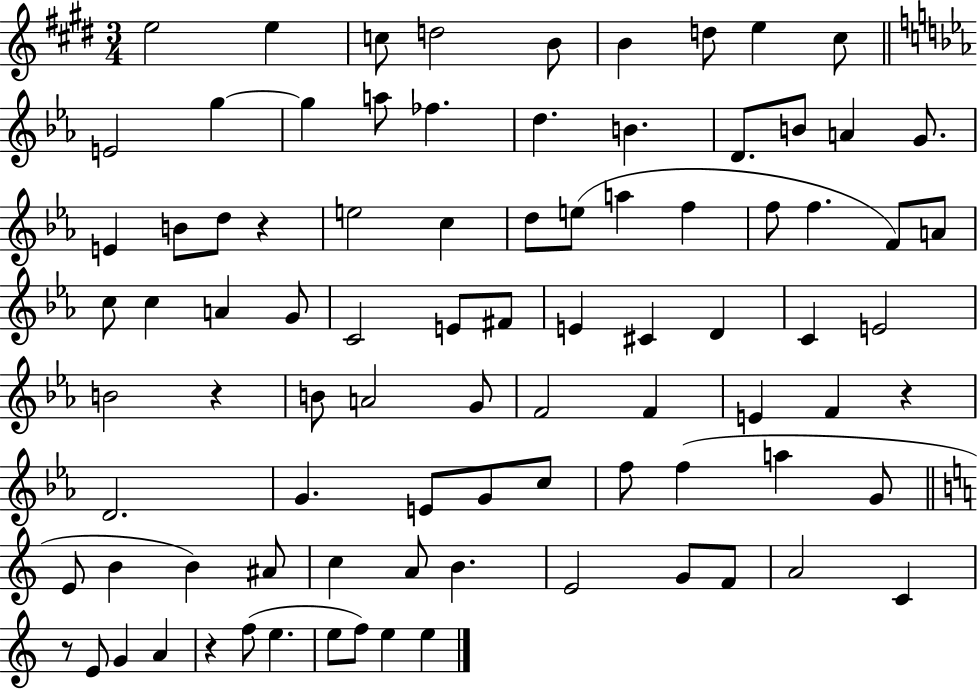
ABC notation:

X:1
T:
M:3/4
L:1/8
K:E
e4 e2 | =c =d4 B | B2 =d e2 c ||
K:Cm
=E4 g2- | g2 =a _f3 | d3 =B3 | D3/2 =B =A2 G3/2 |
=E2 =B d z2 | =e4 c2 | d (=e =a2 f2 | f f3 F) =A |
c c2 =A2 G | C4 =E ^F | =E2 ^C2 D2 | C2 =E4 |
=B4 z2 | =B =A4 G | F4 F2 | =E2 F2 z2 |
D6 | G3 =E G c | f (f2 =a2 G ||
K:C
E B2 B2) ^A | c2 A B3 | E4 G F | A4 C2 |
z E G2 A2 | z2 (f e3 | e f) e2 e2 |]